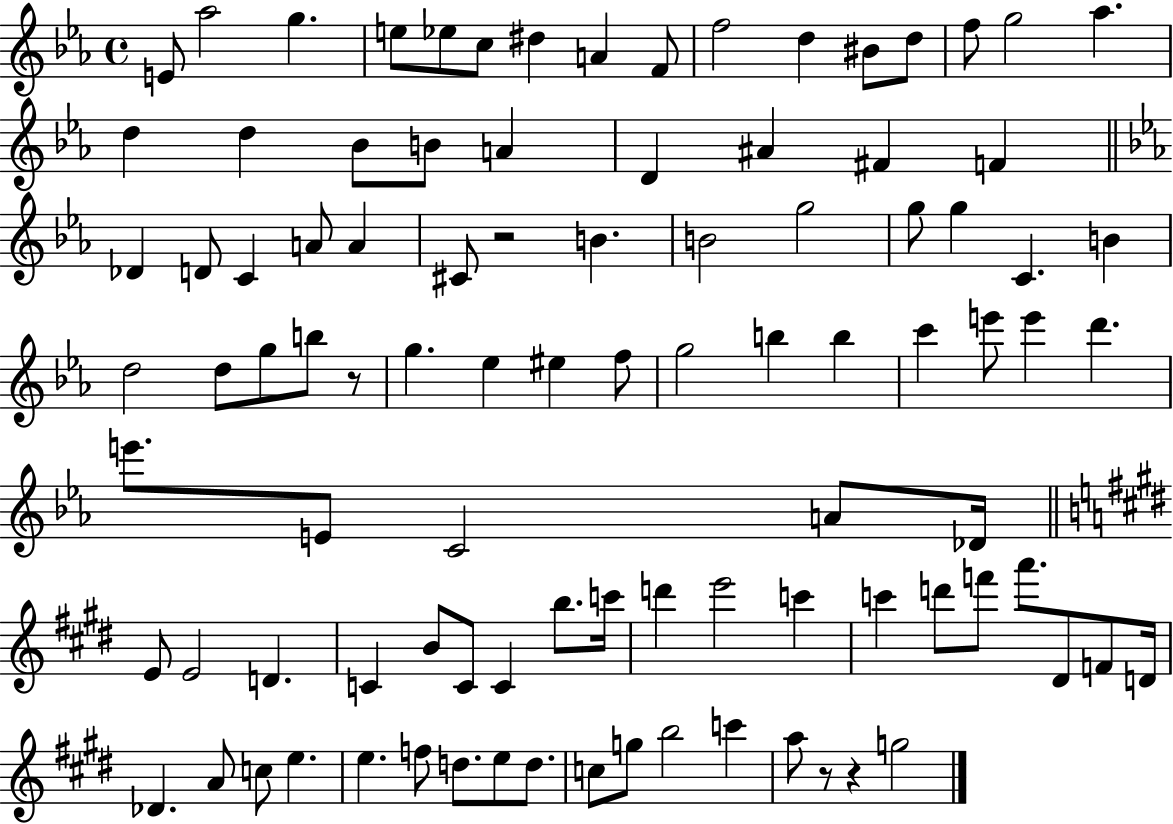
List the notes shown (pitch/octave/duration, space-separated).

E4/e Ab5/h G5/q. E5/e Eb5/e C5/e D#5/q A4/q F4/e F5/h D5/q B#4/e D5/e F5/e G5/h Ab5/q. D5/q D5/q Bb4/e B4/e A4/q D4/q A#4/q F#4/q F4/q Db4/q D4/e C4/q A4/e A4/q C#4/e R/h B4/q. B4/h G5/h G5/e G5/q C4/q. B4/q D5/h D5/e G5/e B5/e R/e G5/q. Eb5/q E#5/q F5/e G5/h B5/q B5/q C6/q E6/e E6/q D6/q. E6/e. E4/e C4/h A4/e Db4/s E4/e E4/h D4/q. C4/q B4/e C4/e C4/q B5/e. C6/s D6/q E6/h C6/q C6/q D6/e F6/e A6/e. D#4/e F4/e D4/s Db4/q. A4/e C5/e E5/q. E5/q. F5/e D5/e. E5/e D5/e. C5/e G5/e B5/h C6/q A5/e R/e R/q G5/h